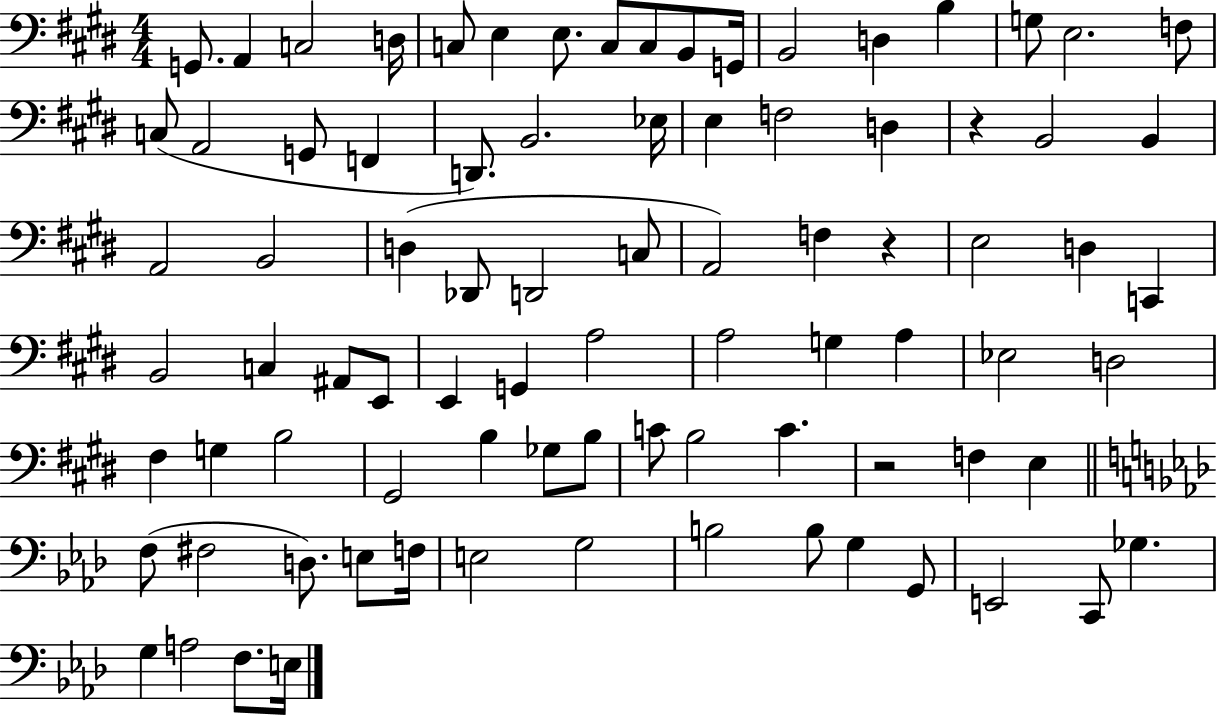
G2/e. A2/q C3/h D3/s C3/e E3/q E3/e. C3/e C3/e B2/e G2/s B2/h D3/q B3/q G3/e E3/h. F3/e C3/e A2/h G2/e F2/q D2/e. B2/h. Eb3/s E3/q F3/h D3/q R/q B2/h B2/q A2/h B2/h D3/q Db2/e D2/h C3/e A2/h F3/q R/q E3/h D3/q C2/q B2/h C3/q A#2/e E2/e E2/q G2/q A3/h A3/h G3/q A3/q Eb3/h D3/h F#3/q G3/q B3/h G#2/h B3/q Gb3/e B3/e C4/e B3/h C4/q. R/h F3/q E3/q F3/e F#3/h D3/e. E3/e F3/s E3/h G3/h B3/h B3/e G3/q G2/e E2/h C2/e Gb3/q. G3/q A3/h F3/e. E3/s